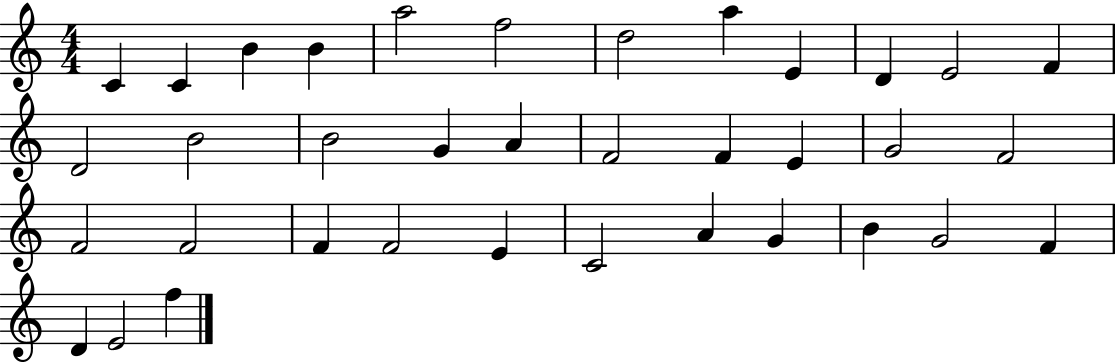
X:1
T:
M:4/4
L:1/8
K:C
C2 C2 B2 B2 | a4 f4 | d4 a2 E2 | D2 E4 F2 |
D4 B4 | B4 G2 A2 | F4 F2 E2 | G4 F4 |
F4 F4 | F2 F4 E2 | C4 A2 G2 | B2 G4 F2 |
D2 E4 f2 |]